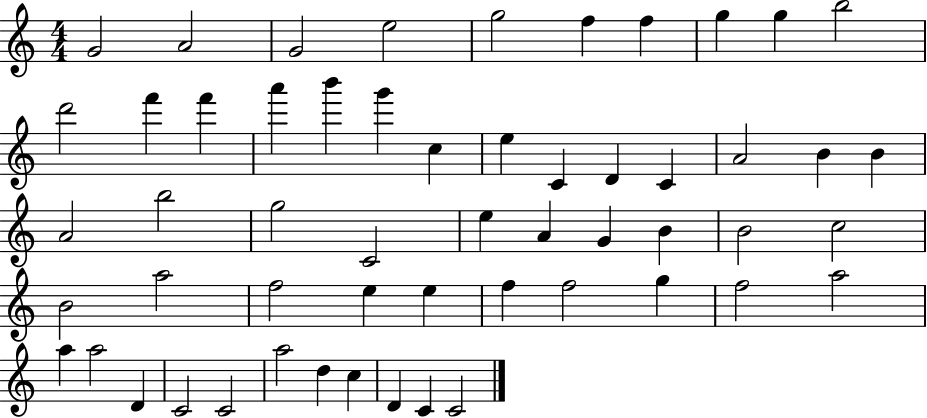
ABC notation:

X:1
T:
M:4/4
L:1/8
K:C
G4 A4 | G4 e4 | g4 f2 f2 | g2 g2 b4 |
d'4 f'2 f'2 | a'2 b'2 g'2 c2 | e2 C2 D2 C2 | A4 B2 B2 |
A4 b4 | g4 C4 | e2 A2 G2 B2 | B4 c4 |
B4 a4 | f4 e2 e2 | f2 f4 g2 | f4 a4 |
a2 a4 D2 | C4 C4 | a4 d2 c2 | D2 C2 C4 |]